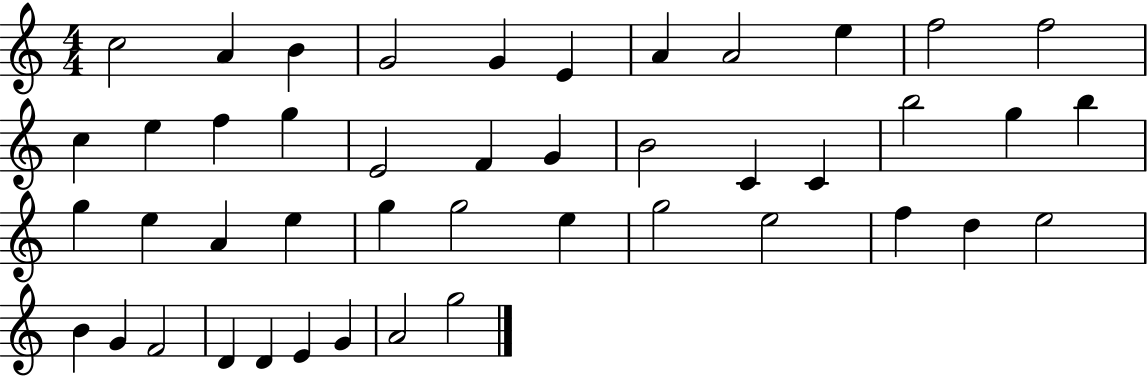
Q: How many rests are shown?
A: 0